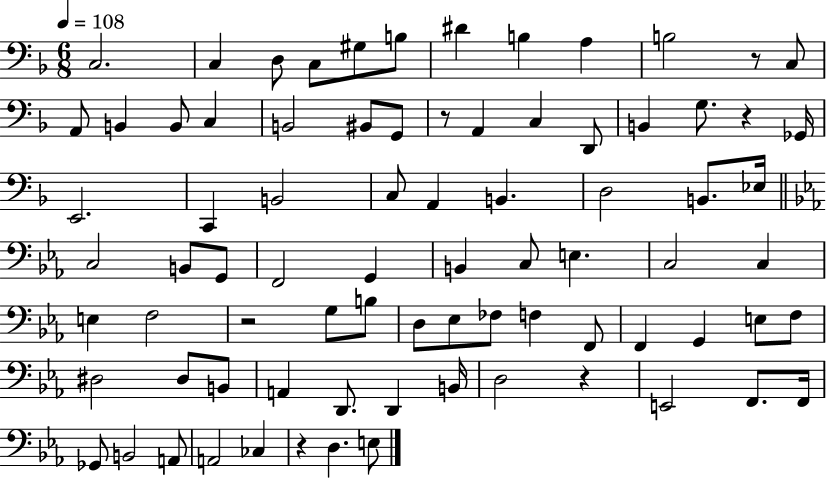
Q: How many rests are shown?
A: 6